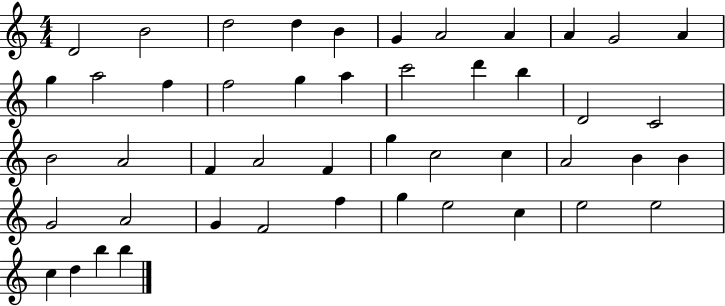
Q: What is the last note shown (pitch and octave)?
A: B5